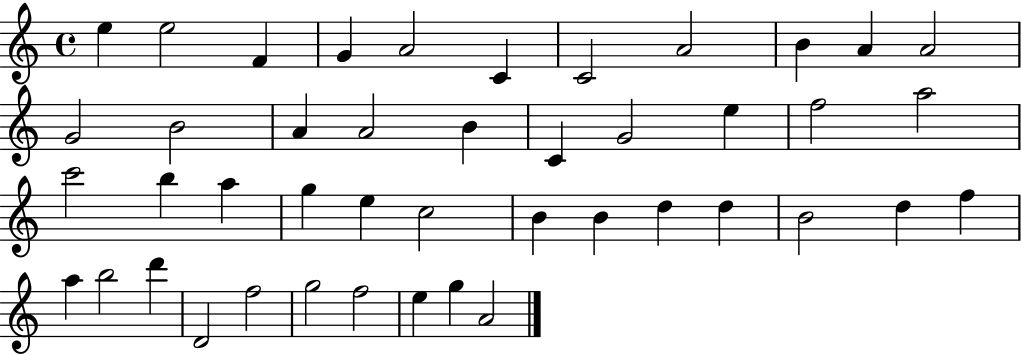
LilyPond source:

{
  \clef treble
  \time 4/4
  \defaultTimeSignature
  \key c \major
  e''4 e''2 f'4 | g'4 a'2 c'4 | c'2 a'2 | b'4 a'4 a'2 | \break g'2 b'2 | a'4 a'2 b'4 | c'4 g'2 e''4 | f''2 a''2 | \break c'''2 b''4 a''4 | g''4 e''4 c''2 | b'4 b'4 d''4 d''4 | b'2 d''4 f''4 | \break a''4 b''2 d'''4 | d'2 f''2 | g''2 f''2 | e''4 g''4 a'2 | \break \bar "|."
}